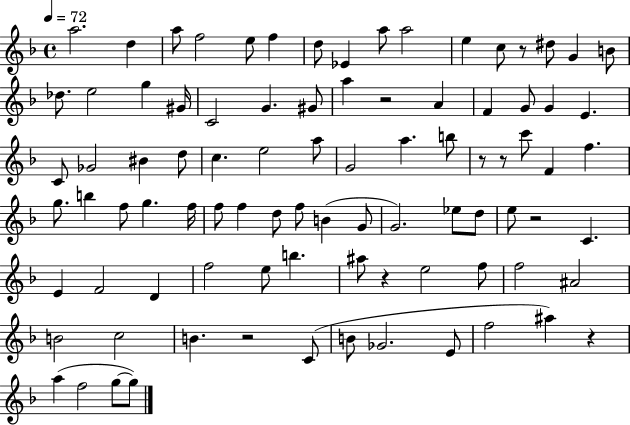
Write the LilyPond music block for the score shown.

{
  \clef treble
  \time 4/4
  \defaultTimeSignature
  \key f \major
  \tempo 4 = 72
  a''2. d''4 | a''8 f''2 e''8 f''4 | d''8 ees'4 a''8 a''2 | e''4 c''8 r8 dis''8 g'4 b'8 | \break des''8. e''2 g''4 gis'16 | c'2 g'4. gis'8 | a''4 r2 a'4 | f'4 g'8 g'4 e'4. | \break c'8 ges'2 bis'4 d''8 | c''4. e''2 a''8 | g'2 a''4. b''8 | r8 r8 c'''8 f'4 f''4. | \break g''8. b''4 f''8 g''4. f''16 | f''8 f''4 d''8 f''8 b'4( g'8 | g'2.) ees''8 d''8 | e''8 r2 c'4. | \break e'4 f'2 d'4 | f''2 e''8 b''4. | ais''8 r4 e''2 f''8 | f''2 ais'2 | \break b'2 c''2 | b'4. r2 c'8( | b'8 ges'2. e'8 | f''2 ais''4) r4 | \break a''4( f''2 g''8~ g''8) | \bar "|."
}